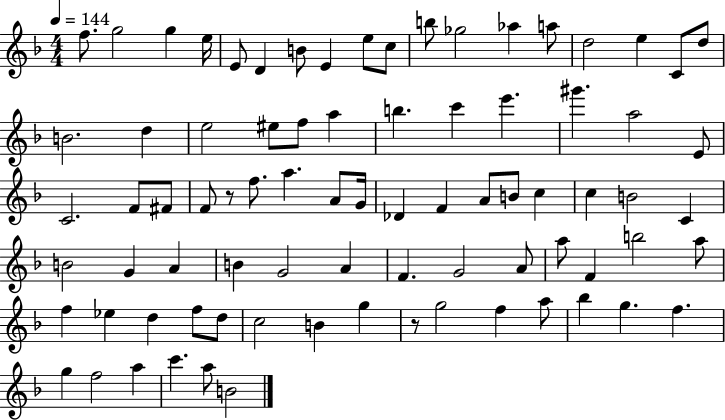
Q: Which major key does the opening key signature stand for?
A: F major